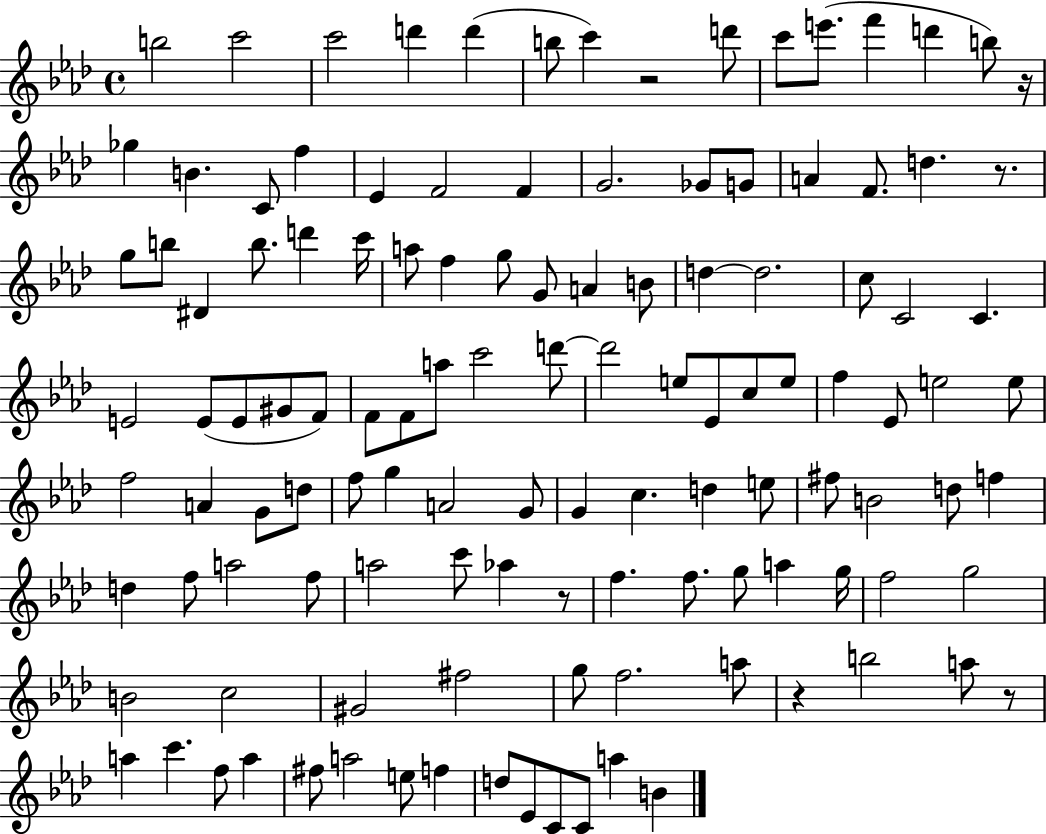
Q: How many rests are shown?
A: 6